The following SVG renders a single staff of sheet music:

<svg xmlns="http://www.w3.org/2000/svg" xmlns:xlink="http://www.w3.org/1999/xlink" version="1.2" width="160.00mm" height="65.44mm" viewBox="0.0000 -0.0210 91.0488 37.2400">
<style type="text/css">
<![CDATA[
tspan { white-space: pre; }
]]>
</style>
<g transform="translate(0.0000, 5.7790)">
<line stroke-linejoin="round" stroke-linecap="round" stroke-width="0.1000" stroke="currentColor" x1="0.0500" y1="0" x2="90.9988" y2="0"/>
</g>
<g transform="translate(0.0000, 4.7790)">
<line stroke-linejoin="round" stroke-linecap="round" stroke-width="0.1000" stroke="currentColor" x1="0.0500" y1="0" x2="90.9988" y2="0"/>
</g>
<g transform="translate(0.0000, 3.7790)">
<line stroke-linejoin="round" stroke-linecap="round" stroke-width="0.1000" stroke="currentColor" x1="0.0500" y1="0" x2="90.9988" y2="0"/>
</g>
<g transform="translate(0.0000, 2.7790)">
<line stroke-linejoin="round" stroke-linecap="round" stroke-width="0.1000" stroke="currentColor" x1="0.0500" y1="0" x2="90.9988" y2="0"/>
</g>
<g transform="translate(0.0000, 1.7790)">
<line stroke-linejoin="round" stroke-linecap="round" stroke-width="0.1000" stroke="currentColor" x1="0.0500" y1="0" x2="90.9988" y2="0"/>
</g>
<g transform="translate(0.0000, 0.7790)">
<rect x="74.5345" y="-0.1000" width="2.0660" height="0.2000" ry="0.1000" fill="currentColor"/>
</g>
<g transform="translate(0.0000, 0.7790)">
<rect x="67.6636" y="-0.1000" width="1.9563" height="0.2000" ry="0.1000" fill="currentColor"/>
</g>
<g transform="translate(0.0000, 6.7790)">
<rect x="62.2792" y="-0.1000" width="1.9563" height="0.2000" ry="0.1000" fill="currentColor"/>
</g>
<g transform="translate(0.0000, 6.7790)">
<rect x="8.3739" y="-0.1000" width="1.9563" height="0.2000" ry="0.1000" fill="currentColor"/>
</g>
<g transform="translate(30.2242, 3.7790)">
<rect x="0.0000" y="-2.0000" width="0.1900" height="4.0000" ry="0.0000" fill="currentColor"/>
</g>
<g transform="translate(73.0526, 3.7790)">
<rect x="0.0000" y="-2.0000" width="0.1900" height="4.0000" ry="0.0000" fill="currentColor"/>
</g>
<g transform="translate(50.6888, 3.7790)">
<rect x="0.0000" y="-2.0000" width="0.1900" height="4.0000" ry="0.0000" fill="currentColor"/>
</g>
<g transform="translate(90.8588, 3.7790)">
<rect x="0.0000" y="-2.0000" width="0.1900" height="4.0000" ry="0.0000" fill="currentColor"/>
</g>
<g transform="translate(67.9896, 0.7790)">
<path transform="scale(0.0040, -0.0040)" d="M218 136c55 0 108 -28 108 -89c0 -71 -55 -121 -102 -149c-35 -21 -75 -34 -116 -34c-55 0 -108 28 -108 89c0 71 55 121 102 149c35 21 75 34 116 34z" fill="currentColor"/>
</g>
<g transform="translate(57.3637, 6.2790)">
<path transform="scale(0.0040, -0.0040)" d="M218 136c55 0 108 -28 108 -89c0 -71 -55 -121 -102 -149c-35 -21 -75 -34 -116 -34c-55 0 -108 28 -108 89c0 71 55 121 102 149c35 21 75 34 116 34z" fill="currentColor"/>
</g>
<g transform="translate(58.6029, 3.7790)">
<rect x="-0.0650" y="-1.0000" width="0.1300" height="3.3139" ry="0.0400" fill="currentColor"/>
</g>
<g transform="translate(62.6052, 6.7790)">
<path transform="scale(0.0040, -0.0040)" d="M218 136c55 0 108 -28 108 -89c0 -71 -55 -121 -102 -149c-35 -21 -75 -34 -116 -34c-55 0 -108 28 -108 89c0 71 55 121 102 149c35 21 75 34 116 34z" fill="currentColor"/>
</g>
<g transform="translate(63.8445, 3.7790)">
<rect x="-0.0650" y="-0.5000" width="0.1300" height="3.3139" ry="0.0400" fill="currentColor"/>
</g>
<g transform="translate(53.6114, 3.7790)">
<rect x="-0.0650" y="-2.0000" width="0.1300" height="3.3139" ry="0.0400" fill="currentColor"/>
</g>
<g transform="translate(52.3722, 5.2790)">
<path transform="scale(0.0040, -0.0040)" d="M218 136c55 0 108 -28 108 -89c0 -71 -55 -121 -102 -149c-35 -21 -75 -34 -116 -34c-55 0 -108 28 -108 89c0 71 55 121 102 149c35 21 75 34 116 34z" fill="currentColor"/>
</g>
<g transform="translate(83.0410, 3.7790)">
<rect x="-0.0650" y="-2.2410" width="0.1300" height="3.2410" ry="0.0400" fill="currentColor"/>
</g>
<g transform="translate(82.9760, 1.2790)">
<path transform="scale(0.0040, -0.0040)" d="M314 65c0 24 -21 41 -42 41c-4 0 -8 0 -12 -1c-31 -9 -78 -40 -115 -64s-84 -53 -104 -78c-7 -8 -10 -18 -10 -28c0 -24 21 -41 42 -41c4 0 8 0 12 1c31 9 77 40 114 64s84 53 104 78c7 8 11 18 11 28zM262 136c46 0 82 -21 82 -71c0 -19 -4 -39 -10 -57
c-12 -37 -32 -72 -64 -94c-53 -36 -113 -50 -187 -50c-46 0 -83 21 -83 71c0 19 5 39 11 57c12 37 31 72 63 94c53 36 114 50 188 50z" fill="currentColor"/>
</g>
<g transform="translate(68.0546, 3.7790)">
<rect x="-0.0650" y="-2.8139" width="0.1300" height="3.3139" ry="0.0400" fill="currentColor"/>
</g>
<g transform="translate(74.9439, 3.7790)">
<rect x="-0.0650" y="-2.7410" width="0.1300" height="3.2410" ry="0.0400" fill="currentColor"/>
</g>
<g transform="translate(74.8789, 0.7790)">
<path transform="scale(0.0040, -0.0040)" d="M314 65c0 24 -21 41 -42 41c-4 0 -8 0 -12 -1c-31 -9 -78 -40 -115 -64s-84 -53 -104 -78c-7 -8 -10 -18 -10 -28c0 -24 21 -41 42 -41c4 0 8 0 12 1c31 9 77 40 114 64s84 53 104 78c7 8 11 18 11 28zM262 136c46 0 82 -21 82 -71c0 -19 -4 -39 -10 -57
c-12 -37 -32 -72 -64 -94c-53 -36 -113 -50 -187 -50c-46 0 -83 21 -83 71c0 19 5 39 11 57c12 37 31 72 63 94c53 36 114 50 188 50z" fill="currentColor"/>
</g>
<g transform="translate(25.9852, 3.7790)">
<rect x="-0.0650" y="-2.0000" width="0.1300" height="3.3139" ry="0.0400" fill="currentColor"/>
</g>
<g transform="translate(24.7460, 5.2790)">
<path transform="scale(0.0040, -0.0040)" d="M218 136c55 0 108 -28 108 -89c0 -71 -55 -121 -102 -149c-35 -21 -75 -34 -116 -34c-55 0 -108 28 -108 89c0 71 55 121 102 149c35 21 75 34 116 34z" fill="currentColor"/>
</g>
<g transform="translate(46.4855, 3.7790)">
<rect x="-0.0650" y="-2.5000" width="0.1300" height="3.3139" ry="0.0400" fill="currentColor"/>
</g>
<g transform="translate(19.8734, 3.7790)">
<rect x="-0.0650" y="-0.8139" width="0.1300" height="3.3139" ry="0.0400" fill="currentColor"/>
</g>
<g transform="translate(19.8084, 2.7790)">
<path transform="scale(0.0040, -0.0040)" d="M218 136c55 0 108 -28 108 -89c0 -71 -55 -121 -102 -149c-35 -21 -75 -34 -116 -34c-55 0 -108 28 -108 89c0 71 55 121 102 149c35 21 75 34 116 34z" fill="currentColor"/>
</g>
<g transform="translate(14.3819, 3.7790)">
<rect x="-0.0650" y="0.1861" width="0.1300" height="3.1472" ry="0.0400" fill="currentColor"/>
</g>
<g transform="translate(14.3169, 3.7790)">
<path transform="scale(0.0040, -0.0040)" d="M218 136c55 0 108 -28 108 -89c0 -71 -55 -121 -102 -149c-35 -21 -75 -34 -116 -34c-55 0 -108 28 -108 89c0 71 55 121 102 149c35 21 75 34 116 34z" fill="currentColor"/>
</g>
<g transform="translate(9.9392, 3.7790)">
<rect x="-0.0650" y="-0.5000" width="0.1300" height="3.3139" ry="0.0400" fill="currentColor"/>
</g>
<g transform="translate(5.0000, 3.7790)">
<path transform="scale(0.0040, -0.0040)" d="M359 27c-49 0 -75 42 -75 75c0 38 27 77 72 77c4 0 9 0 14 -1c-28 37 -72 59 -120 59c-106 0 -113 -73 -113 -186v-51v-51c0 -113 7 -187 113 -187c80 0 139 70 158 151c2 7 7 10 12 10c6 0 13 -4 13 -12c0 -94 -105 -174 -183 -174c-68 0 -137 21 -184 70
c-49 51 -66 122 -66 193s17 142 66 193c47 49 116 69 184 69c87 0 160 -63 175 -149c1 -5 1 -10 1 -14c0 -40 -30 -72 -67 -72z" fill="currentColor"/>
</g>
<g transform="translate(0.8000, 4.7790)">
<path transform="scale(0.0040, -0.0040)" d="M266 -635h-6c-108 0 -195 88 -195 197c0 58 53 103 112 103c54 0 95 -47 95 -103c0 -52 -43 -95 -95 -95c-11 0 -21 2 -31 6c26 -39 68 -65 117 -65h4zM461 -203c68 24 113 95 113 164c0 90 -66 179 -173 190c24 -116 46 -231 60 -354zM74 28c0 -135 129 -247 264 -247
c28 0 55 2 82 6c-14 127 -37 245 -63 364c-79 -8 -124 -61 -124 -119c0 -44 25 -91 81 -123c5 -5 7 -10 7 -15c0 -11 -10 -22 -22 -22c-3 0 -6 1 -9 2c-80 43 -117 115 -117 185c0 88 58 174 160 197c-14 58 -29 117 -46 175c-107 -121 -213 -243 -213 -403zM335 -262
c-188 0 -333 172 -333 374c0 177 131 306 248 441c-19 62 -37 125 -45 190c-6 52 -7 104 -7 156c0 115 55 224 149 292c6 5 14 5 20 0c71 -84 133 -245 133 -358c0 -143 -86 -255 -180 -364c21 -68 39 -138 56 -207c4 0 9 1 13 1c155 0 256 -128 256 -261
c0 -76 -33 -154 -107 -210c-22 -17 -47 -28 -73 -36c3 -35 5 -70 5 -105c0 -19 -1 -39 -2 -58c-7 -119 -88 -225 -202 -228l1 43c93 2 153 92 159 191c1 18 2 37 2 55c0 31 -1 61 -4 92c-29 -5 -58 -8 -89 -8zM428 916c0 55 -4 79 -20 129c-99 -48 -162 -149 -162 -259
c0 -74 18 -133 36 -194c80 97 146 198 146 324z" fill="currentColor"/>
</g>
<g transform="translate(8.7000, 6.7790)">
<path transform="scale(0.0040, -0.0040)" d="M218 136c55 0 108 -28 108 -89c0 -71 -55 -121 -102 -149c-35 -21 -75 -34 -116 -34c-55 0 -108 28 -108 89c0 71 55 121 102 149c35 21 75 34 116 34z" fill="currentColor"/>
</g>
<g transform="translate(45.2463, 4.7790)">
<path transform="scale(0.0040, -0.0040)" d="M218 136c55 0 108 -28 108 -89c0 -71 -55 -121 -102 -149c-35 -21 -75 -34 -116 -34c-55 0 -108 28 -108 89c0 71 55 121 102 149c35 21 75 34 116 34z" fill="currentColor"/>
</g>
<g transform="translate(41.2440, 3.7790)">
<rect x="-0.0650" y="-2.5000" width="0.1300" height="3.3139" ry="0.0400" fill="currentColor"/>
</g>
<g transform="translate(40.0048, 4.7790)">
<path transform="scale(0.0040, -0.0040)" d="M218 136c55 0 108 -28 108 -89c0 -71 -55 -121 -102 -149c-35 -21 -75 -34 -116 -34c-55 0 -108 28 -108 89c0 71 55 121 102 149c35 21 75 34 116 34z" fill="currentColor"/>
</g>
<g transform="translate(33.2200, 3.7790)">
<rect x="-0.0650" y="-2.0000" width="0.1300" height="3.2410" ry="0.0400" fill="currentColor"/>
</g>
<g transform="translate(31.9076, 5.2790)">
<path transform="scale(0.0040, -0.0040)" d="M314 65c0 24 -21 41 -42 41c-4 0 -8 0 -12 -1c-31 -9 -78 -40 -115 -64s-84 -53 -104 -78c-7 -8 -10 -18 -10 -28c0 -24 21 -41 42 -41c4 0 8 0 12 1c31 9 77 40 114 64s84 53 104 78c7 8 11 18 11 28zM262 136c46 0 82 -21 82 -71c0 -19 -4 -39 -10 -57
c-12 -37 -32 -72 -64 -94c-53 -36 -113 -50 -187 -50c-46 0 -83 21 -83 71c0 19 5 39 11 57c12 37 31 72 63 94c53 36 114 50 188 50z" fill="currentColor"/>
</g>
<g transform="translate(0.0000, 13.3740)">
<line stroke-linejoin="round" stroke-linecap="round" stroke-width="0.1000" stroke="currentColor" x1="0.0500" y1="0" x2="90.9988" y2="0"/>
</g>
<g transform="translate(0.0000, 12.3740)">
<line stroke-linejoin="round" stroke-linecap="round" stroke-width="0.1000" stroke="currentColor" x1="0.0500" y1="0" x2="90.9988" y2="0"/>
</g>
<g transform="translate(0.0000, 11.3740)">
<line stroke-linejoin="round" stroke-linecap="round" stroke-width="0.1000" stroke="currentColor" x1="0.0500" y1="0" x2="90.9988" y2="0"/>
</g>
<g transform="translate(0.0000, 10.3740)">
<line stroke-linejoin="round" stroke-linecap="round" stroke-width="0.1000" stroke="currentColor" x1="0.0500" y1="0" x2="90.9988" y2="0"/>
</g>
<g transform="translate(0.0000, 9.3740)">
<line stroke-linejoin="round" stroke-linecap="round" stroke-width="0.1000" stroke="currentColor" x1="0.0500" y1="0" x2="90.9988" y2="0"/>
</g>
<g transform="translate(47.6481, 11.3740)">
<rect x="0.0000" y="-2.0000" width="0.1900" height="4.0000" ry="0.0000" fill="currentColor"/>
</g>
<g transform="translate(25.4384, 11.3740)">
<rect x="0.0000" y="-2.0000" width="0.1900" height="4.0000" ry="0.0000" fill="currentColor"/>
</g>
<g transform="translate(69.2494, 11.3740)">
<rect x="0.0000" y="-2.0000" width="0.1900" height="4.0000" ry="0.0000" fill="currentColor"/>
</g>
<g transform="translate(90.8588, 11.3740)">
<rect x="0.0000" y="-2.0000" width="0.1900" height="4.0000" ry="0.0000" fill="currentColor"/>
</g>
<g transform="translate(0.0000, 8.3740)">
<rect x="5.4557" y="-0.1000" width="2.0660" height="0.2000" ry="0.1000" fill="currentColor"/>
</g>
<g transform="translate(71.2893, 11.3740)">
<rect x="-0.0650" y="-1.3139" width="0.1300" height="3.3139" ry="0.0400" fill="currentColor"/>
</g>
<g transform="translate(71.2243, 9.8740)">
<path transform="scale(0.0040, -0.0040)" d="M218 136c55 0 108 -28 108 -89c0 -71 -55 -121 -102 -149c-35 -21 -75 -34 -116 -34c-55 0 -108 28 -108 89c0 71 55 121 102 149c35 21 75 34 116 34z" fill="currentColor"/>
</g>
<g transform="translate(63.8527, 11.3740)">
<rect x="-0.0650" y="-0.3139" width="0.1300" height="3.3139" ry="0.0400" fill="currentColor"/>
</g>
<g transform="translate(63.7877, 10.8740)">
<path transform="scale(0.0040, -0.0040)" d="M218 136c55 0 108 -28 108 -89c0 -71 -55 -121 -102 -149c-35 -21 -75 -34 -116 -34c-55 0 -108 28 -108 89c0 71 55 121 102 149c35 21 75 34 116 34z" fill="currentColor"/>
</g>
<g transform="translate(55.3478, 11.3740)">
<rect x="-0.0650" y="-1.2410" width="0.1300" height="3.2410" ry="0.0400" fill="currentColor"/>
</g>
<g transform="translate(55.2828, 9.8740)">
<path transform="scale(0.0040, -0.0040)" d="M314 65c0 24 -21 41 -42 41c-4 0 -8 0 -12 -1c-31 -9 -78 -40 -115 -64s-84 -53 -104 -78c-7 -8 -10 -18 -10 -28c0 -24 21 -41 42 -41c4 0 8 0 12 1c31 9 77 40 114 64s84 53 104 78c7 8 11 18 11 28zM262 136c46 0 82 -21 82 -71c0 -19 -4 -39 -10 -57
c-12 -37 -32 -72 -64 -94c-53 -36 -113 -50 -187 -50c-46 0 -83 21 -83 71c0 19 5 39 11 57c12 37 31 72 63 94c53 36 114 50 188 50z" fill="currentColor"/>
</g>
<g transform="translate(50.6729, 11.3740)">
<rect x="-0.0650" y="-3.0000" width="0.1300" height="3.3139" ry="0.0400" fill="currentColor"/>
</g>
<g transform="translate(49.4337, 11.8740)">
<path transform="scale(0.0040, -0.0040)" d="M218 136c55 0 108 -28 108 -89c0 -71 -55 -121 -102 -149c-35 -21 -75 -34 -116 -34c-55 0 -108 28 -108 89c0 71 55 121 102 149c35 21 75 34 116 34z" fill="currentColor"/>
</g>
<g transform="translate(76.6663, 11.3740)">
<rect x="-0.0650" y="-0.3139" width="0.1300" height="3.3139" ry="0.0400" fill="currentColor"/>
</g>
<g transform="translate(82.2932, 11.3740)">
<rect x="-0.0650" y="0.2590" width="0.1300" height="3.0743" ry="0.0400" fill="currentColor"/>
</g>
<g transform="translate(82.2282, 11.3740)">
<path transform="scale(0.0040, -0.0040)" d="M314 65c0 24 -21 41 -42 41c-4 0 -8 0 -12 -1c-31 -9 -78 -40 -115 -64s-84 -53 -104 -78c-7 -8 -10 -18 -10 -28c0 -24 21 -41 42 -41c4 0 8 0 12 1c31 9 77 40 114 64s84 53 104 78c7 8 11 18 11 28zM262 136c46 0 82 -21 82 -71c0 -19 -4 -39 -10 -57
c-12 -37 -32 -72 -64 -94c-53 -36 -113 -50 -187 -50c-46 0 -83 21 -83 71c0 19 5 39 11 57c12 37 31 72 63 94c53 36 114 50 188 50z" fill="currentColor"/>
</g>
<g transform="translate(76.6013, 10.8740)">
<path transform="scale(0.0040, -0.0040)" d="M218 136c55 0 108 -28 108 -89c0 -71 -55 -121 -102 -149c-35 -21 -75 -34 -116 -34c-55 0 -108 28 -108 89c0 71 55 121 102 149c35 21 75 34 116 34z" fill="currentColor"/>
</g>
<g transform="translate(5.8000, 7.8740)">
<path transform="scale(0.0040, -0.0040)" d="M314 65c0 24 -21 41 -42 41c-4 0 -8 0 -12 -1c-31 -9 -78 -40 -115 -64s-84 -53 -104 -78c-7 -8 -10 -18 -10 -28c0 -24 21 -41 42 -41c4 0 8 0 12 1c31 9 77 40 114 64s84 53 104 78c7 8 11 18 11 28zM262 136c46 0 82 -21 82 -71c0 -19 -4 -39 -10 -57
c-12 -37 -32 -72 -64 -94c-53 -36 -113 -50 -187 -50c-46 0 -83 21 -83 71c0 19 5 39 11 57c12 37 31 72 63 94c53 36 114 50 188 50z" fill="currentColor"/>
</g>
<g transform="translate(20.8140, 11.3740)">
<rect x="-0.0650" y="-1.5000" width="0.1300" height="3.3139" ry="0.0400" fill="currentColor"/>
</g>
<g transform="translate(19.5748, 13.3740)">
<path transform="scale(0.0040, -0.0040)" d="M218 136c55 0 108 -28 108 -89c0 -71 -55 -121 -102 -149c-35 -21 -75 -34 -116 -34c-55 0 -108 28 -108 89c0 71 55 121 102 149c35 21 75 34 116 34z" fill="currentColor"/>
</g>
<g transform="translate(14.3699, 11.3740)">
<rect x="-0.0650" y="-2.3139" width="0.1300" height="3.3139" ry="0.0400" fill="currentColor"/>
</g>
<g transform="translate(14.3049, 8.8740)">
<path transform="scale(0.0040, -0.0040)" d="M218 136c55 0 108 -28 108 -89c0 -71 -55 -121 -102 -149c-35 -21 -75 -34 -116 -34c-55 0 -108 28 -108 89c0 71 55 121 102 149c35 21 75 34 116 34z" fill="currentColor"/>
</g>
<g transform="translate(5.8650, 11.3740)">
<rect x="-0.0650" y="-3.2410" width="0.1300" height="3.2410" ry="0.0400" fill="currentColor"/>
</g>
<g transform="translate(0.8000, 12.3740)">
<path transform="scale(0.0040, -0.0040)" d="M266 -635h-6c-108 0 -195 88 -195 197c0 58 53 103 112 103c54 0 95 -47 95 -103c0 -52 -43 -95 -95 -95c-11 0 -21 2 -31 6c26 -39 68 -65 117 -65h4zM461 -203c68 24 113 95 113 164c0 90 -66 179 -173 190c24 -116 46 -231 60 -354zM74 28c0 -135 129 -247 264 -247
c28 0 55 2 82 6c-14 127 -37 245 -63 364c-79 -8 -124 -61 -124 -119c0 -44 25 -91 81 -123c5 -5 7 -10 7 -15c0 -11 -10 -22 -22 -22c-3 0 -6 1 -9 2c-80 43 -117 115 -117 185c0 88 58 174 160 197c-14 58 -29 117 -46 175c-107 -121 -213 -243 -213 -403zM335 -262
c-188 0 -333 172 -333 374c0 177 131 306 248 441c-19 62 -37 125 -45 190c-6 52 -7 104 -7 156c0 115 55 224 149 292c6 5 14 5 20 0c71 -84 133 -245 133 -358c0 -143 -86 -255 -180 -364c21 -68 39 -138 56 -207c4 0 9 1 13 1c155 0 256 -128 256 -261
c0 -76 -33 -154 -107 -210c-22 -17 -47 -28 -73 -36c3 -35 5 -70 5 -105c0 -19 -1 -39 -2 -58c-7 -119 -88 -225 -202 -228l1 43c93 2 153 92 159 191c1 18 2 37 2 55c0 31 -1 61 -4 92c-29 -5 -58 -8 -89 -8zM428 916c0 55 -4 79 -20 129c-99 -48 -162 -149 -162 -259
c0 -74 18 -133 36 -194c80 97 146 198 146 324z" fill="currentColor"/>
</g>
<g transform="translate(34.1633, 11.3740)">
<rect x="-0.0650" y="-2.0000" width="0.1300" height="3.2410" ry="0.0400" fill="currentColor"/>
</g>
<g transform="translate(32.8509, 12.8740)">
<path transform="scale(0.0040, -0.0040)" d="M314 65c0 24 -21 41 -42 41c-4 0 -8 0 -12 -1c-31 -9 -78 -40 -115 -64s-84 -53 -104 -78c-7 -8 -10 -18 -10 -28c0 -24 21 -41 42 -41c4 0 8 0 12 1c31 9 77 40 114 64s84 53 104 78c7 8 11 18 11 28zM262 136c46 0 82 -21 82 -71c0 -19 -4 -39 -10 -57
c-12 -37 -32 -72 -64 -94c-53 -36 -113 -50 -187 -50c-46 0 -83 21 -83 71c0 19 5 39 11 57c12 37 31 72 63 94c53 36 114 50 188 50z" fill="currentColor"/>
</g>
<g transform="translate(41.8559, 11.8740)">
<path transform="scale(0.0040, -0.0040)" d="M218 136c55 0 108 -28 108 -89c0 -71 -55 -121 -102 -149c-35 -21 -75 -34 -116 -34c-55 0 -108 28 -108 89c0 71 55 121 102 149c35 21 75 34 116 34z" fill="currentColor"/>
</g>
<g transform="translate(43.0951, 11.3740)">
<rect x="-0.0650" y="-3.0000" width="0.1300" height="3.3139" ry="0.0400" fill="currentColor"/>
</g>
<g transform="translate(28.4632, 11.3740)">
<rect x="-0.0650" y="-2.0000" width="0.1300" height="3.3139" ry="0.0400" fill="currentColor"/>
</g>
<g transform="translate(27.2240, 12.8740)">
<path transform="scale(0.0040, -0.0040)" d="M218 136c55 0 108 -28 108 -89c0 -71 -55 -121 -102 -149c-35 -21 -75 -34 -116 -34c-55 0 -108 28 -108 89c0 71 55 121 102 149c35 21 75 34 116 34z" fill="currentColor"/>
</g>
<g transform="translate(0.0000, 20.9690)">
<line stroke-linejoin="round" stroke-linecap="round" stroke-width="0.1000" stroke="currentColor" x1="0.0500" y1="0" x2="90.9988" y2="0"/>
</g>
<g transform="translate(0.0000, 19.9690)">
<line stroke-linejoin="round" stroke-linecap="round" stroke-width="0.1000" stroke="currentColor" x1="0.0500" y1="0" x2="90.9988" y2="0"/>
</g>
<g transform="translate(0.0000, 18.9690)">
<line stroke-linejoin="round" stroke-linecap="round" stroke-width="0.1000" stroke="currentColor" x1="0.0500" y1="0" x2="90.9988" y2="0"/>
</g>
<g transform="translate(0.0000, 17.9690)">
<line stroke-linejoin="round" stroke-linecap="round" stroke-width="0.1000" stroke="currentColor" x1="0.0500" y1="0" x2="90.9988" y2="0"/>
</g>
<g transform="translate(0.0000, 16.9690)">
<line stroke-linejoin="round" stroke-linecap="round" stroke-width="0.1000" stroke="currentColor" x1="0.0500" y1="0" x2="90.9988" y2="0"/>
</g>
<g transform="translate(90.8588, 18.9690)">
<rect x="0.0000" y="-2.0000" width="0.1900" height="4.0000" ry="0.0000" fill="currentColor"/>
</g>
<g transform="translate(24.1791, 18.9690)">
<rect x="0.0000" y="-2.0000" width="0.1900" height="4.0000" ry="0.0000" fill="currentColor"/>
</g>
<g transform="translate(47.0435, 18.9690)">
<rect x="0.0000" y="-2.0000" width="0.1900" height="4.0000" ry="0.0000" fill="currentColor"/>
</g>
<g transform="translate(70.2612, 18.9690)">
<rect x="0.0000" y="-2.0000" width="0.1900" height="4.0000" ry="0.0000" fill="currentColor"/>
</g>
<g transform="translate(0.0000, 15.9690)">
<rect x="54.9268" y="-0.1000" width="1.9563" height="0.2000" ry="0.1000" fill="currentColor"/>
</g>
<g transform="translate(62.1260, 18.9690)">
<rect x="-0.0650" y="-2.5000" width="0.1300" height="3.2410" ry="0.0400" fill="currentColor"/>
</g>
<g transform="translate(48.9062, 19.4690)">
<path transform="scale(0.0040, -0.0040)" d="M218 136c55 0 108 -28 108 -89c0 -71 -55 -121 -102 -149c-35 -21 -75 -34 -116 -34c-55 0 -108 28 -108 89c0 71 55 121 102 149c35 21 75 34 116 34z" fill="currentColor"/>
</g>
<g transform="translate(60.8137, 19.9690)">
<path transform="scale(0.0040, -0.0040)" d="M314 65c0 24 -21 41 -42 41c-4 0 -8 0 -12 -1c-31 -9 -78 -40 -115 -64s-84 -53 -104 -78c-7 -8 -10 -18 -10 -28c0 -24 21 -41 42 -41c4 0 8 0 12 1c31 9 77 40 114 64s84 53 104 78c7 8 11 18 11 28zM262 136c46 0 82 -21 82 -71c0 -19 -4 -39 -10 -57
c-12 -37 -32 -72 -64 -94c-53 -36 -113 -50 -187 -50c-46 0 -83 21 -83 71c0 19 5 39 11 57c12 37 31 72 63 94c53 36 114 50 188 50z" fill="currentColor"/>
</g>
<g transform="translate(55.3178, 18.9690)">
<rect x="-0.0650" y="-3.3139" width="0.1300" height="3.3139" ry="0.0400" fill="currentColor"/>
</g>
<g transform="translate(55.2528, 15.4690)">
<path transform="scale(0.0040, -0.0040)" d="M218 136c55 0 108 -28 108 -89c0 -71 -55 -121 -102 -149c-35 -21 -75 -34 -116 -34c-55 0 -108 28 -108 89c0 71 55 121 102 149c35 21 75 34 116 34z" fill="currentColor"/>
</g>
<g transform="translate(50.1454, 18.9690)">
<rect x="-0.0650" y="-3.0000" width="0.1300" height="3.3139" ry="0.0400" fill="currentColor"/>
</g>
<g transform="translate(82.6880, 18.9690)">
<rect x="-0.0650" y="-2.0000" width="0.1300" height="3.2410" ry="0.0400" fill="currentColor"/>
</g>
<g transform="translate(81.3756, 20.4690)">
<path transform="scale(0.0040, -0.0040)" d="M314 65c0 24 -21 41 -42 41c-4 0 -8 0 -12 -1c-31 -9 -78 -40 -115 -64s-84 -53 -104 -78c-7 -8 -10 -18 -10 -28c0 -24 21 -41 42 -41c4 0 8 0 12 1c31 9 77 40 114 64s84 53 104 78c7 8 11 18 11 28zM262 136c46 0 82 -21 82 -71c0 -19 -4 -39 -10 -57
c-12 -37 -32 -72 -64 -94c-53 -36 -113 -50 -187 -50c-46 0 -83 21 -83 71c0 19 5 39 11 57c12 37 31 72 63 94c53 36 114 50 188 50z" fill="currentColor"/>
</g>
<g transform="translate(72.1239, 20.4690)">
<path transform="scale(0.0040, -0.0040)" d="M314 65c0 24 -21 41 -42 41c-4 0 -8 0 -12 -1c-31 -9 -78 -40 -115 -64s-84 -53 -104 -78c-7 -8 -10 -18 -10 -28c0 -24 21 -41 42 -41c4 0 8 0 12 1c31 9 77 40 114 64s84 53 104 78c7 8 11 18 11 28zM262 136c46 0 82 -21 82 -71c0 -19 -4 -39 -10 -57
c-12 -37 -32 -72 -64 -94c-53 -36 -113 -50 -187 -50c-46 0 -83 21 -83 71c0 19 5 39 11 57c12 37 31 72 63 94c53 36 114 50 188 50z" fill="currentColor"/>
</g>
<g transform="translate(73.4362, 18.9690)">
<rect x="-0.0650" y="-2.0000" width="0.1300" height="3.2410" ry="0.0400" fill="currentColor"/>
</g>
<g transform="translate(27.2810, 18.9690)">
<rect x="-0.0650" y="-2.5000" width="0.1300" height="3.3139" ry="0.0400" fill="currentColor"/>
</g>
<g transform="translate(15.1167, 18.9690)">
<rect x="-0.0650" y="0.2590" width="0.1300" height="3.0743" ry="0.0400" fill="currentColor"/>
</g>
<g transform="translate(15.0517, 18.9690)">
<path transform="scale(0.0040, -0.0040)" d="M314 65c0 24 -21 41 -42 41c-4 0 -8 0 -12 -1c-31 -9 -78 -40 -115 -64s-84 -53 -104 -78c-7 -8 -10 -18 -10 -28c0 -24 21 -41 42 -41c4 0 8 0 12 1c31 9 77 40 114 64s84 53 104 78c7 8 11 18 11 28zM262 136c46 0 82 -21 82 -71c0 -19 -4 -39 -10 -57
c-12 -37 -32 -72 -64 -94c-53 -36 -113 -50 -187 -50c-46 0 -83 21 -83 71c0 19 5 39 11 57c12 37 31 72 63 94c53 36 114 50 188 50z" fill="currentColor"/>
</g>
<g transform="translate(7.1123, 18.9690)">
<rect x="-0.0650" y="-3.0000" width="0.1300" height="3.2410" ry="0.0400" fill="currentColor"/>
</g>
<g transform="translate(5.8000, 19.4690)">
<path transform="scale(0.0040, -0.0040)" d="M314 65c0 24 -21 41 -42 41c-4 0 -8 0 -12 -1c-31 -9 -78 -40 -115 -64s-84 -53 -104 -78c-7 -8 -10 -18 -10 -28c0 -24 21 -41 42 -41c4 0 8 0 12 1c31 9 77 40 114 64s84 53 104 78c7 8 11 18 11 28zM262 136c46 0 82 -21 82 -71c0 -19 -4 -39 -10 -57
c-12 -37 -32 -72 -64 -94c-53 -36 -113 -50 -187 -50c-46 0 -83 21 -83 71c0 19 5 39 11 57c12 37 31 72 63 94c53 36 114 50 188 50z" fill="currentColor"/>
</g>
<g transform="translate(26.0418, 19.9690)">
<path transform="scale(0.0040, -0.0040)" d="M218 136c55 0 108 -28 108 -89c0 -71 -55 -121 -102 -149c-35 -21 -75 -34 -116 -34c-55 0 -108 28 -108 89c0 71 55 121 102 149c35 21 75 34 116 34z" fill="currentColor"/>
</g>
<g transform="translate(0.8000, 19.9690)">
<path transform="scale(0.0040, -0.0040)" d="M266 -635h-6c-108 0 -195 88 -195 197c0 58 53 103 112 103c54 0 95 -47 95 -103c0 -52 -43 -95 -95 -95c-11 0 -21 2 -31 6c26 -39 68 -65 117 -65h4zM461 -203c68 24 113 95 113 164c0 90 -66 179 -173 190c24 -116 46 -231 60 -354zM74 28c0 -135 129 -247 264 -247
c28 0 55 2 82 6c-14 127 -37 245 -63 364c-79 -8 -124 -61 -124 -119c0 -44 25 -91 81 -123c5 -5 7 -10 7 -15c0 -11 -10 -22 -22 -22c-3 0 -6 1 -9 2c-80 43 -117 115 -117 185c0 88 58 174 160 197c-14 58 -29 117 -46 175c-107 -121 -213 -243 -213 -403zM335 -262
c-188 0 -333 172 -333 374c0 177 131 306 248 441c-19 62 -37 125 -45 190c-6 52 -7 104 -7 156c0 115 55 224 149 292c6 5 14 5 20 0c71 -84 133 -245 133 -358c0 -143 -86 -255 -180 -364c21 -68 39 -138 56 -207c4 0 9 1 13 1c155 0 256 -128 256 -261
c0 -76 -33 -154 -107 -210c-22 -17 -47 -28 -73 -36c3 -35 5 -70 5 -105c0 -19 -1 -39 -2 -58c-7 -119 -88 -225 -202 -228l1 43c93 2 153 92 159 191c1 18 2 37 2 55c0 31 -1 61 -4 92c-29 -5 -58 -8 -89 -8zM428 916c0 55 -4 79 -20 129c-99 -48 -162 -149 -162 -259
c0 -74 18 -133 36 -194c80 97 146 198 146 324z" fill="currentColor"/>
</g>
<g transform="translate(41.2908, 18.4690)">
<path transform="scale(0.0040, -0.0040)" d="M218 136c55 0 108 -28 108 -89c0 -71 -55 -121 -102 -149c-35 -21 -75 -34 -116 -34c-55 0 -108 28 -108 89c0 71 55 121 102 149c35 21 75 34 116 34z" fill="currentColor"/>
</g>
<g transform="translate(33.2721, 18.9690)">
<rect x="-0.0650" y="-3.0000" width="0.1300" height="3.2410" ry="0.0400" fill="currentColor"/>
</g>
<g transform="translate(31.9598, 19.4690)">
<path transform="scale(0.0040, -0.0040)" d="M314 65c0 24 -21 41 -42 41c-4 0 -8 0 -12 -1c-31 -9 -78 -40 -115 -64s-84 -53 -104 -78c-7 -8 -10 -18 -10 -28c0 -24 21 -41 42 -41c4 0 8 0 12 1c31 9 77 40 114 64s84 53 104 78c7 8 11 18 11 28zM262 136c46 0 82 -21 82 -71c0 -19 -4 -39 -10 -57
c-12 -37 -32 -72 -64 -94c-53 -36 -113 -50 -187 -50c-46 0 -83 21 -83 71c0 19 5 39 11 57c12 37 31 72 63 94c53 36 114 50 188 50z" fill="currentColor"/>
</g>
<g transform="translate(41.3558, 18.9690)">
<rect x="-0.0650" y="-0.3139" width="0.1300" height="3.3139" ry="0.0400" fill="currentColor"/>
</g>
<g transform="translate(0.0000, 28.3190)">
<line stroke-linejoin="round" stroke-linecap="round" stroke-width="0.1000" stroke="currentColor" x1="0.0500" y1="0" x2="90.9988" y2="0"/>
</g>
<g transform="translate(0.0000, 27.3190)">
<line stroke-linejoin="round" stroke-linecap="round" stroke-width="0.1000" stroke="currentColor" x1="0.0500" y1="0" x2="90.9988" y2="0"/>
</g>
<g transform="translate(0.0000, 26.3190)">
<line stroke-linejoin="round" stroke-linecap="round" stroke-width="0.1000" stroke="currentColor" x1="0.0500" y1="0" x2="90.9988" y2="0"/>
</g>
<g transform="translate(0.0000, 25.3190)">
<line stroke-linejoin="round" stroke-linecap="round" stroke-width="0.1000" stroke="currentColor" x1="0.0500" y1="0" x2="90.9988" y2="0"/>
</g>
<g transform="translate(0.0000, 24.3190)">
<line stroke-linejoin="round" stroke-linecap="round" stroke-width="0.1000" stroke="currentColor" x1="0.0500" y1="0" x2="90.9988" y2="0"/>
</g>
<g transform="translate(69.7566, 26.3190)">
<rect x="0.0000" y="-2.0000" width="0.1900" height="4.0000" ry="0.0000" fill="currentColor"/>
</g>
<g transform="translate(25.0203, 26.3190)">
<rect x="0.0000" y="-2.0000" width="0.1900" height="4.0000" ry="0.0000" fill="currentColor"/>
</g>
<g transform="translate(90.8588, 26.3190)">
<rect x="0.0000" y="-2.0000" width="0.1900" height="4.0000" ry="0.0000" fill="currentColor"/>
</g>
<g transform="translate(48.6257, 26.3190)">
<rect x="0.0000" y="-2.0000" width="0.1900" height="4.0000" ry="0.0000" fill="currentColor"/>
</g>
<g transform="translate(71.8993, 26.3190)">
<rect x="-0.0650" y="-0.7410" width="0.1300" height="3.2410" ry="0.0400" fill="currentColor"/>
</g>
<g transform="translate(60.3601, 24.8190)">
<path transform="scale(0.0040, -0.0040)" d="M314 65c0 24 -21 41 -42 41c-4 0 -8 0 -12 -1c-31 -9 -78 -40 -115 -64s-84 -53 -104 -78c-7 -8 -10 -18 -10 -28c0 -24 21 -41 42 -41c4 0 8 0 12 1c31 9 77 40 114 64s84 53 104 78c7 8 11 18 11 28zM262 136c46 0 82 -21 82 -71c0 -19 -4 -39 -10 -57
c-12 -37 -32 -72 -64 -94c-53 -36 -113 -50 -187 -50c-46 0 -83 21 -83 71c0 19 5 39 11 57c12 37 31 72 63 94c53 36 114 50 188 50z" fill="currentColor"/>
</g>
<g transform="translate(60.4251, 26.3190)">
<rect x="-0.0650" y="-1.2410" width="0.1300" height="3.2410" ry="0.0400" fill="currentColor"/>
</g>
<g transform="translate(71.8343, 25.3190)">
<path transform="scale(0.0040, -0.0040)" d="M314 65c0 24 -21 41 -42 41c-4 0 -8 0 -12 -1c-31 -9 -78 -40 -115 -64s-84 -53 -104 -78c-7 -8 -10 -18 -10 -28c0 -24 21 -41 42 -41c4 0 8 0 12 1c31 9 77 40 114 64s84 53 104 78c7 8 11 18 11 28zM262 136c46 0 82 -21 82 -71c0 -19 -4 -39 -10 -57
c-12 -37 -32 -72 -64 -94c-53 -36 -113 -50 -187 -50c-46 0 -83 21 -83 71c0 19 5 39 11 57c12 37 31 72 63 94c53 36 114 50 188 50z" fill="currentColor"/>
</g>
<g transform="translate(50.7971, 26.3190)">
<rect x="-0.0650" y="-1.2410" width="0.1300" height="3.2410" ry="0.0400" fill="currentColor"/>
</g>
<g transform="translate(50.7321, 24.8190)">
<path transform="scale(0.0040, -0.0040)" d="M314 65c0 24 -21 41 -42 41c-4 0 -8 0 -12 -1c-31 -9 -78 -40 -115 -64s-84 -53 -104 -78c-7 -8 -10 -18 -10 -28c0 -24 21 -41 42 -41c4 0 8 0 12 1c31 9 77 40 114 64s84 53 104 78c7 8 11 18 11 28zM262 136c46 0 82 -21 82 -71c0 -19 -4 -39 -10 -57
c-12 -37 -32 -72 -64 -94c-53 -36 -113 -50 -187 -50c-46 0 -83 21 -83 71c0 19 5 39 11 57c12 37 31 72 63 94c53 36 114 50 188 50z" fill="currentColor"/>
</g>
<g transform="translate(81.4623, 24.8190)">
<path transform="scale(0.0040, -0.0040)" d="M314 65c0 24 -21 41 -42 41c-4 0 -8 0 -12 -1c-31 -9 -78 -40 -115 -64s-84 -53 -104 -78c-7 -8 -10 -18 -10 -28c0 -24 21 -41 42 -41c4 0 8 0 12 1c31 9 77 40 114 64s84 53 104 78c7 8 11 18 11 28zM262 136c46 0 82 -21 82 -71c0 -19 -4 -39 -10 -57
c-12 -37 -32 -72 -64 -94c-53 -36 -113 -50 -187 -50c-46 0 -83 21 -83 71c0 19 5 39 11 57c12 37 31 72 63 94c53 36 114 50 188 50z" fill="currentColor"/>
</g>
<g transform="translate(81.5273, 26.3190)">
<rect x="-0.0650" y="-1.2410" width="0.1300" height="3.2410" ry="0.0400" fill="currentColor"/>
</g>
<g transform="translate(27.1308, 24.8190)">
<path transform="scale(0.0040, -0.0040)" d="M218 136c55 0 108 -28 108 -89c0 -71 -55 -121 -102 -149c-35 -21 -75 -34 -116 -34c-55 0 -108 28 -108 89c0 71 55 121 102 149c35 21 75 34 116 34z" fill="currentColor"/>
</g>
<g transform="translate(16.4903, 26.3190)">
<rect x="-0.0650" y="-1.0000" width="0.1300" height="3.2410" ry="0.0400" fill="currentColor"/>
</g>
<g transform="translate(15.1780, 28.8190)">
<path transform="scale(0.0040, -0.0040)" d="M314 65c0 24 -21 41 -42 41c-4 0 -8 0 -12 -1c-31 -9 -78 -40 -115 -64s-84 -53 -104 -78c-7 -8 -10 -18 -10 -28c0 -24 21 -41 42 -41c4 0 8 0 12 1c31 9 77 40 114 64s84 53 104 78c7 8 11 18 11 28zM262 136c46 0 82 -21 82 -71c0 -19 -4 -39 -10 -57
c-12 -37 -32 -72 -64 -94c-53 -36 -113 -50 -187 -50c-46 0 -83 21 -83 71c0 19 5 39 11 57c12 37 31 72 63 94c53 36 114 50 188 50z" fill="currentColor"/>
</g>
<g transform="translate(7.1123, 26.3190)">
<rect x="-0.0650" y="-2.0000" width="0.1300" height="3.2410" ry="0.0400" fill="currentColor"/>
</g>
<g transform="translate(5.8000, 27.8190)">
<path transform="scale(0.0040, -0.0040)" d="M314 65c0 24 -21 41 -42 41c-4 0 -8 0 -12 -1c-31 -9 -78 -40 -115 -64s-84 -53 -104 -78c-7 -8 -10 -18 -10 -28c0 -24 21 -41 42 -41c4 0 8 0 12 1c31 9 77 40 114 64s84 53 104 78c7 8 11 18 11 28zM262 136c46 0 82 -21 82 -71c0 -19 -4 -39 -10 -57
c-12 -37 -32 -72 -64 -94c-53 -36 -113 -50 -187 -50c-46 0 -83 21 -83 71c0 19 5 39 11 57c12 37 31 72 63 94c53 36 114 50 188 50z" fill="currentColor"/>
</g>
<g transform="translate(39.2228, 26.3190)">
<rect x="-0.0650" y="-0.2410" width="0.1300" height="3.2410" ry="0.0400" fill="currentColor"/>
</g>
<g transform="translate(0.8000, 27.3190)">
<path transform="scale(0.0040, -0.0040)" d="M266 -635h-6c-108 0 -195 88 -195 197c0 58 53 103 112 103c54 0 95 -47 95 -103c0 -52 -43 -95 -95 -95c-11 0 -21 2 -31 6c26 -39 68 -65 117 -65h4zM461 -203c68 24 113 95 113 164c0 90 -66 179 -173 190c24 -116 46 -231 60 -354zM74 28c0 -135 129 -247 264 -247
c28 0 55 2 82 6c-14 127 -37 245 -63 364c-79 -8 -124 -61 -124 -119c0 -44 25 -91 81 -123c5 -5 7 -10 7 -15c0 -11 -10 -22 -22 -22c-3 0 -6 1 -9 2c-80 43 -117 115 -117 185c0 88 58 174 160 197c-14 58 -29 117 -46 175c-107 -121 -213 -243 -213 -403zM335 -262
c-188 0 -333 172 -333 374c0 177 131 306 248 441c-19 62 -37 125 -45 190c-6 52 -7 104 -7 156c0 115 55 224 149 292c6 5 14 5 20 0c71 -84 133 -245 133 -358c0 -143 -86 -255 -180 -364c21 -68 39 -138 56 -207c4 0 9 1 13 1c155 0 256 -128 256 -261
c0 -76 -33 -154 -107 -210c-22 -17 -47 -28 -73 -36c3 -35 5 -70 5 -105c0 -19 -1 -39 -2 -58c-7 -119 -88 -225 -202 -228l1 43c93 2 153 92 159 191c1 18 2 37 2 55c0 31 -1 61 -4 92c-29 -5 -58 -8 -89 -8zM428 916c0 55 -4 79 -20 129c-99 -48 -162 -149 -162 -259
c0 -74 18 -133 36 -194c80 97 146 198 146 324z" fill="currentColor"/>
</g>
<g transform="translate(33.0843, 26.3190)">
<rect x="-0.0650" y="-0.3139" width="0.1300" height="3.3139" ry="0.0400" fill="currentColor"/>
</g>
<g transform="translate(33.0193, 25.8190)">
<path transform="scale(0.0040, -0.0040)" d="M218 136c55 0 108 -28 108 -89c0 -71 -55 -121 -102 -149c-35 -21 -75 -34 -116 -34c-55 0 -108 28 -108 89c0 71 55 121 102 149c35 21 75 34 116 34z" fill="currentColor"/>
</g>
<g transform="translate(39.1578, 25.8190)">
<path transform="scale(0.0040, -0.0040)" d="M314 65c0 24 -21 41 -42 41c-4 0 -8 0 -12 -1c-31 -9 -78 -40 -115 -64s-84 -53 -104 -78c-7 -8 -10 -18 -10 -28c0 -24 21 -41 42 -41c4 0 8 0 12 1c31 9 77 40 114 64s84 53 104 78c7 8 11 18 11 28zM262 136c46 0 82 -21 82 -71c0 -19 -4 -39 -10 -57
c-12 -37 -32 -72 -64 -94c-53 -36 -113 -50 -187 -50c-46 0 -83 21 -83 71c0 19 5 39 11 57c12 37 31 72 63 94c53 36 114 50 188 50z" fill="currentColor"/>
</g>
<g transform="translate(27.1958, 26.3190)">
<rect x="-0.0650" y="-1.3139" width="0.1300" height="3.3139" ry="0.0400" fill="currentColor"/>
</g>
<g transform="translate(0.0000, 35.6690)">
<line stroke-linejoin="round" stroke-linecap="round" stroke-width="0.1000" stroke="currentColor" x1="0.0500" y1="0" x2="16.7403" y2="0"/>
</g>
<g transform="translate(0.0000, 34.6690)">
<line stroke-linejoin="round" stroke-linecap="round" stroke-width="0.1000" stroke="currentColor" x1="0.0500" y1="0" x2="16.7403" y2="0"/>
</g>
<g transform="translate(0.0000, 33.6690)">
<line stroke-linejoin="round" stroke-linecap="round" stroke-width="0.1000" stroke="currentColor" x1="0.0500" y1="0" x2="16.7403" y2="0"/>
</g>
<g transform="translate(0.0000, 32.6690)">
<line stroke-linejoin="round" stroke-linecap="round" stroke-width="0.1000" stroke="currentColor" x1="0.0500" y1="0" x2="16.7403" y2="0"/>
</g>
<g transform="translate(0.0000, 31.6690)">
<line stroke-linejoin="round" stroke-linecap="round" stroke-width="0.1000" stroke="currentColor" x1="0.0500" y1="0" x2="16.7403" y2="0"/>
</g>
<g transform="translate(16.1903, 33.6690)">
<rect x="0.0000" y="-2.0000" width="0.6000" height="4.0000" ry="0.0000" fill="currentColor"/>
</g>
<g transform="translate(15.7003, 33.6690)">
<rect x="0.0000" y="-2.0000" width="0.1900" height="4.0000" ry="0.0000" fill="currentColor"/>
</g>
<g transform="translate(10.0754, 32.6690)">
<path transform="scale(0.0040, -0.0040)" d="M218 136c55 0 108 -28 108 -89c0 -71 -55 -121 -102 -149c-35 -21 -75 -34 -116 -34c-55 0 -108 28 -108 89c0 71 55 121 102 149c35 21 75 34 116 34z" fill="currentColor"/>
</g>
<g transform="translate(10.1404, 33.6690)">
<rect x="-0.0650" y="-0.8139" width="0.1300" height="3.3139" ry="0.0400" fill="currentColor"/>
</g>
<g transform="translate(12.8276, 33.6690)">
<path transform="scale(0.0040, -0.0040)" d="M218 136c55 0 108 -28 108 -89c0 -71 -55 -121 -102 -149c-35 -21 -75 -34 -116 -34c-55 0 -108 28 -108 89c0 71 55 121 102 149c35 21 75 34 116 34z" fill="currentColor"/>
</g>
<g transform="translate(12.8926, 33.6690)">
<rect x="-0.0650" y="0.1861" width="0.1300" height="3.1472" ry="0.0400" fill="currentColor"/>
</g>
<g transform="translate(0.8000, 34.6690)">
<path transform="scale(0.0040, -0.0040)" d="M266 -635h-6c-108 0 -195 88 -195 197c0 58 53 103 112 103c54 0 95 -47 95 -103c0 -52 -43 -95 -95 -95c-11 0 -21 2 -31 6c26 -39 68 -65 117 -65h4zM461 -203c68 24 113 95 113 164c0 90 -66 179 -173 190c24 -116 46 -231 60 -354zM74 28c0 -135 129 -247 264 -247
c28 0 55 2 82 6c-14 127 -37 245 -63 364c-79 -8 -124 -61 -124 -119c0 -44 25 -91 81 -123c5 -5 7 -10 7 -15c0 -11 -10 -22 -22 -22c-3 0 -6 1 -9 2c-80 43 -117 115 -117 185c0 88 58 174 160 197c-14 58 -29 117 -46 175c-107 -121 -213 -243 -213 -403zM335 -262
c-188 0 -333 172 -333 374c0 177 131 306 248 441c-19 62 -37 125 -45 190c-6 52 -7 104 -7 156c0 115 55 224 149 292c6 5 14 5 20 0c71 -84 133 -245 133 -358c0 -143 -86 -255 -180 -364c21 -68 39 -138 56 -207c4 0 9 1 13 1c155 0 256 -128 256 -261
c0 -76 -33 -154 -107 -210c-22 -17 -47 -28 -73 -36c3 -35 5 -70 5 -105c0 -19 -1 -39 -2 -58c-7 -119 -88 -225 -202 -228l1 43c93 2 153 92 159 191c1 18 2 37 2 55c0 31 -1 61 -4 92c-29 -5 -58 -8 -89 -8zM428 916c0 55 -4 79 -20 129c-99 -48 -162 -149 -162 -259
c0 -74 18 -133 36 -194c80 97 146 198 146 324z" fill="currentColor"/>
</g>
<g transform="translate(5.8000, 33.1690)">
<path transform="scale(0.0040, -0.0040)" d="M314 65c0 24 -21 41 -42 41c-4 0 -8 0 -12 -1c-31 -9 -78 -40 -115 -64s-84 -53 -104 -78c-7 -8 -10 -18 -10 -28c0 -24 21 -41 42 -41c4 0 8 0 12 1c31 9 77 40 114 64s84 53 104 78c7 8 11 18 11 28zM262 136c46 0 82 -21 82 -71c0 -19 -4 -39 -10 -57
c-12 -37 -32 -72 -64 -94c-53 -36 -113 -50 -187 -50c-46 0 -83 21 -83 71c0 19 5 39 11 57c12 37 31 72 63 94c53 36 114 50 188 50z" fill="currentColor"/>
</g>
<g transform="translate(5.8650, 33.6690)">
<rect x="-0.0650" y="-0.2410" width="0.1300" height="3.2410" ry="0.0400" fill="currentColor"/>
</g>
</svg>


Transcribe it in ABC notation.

X:1
T:
M:C
L:1/8
K:C
C2 B2 d2 F2 | F4 G2 G2 | F2 D2 C2 a2 | a4 g4 |
b4 g2 E2 | F2 F4 A2 | A2 e4 c2 | e2 c2 B4 |
A4 B4 | G2 A4 c2 | A2 b2 G4 | F4 F4 |
F4 D4 | e2 c2 c4 | e4 e4 | d4 e4 |
c4 d2 B2 |]